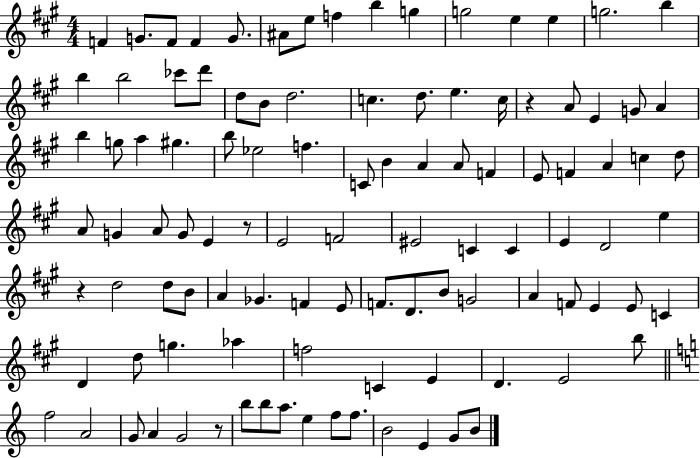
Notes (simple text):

F4/q G4/e. F4/e F4/q G4/e. A#4/e E5/e F5/q B5/q G5/q G5/h E5/q E5/q G5/h. B5/q B5/q B5/h Cb6/e D6/e D5/e B4/e D5/h. C5/q. D5/e. E5/q. C5/s R/q A4/e E4/q G4/e A4/q B5/q G5/e A5/q G#5/q. B5/e Eb5/h F5/q. C4/e B4/q A4/q A4/e F4/q E4/e F4/q A4/q C5/q D5/e A4/e G4/q A4/e G4/e E4/q R/e E4/h F4/h E#4/h C4/q C4/q E4/q D4/h E5/q R/q D5/h D5/e B4/e A4/q Gb4/q. F4/q E4/e F4/e. D4/e. B4/e G4/h A4/q F4/e E4/q E4/e C4/q D4/q D5/e G5/q. Ab5/q F5/h C4/q E4/q D4/q. E4/h B5/e F5/h A4/h G4/e A4/q G4/h R/e B5/e B5/e A5/e. E5/q F5/e F5/e. B4/h E4/q G4/e B4/e